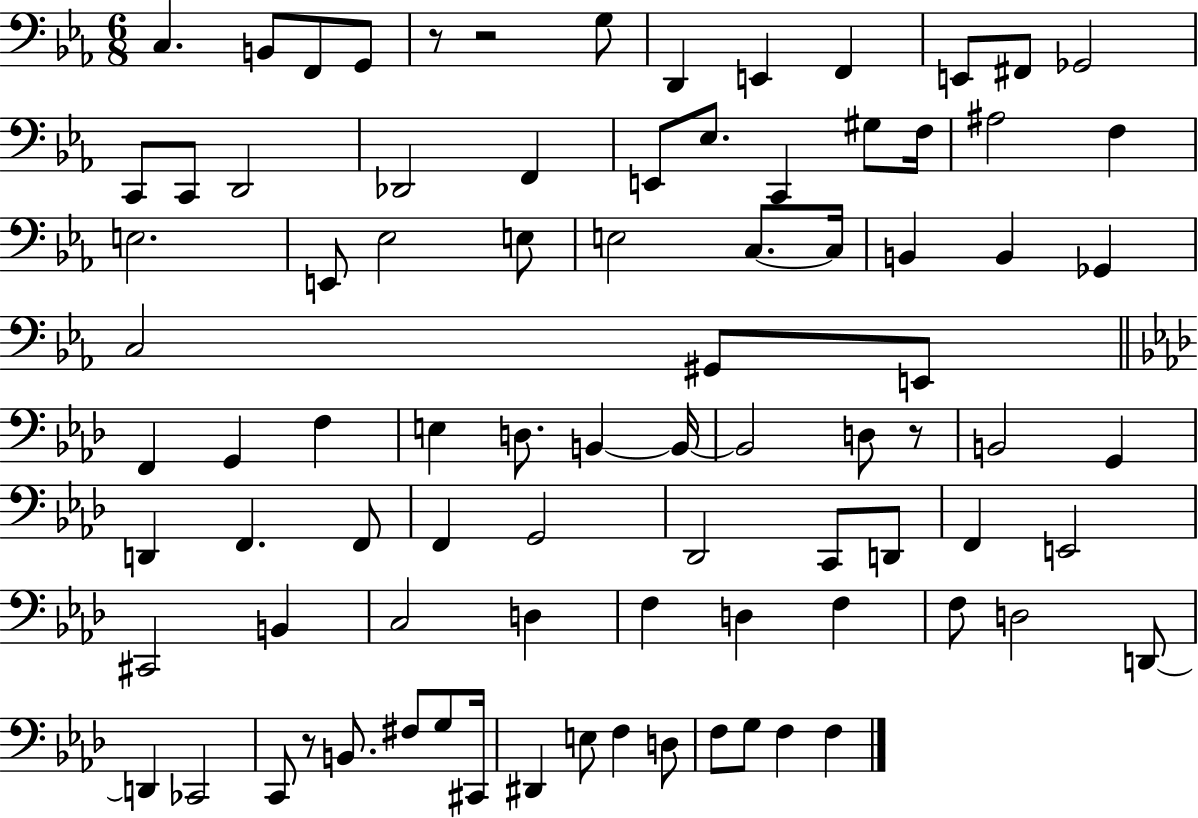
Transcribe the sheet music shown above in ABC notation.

X:1
T:
M:6/8
L:1/8
K:Eb clef=bass
C,3 =B,, F,, G,, | z z4 G, | D,,2 =E,,2 F,,2 | =E,, ^F,, _G,,4 |
C,, C,, D,,4 | _D,,4 F,,2 | =E,, _E,3/2 C,,2 ^G, F,/2 | ^A,4 F,2 |
=E,6 | =E,, _E,4 =E, | =E,4 C,3/2- C,/2 | =B,,2 =B,,2 _G,,2 |
C,4 ^G,, =E,, ||
K:Fm clef=bass
F,,2 G,,2 F,2 | =E,2 =D,3/2 =B,,2- =B,,/2- | =B,,4 =D, z | =B,,4 G,,2 |
=D,,2 F,,3 F,, | F,,2 G,,4 | D,,4 C,, =D,, | F,,2 =E,,4 |
^C,,4 =B,,2 | C,4 =D,2 | F,2 =D,2 F,2 | F, =D,4 =D,,- |
=D,,2 _C,,4 | C,, z =B,,3/2 ^F, G, ^C,,/2 | ^D,,2 =E, F,2 =D, | F, G, F,2 F,2 |]